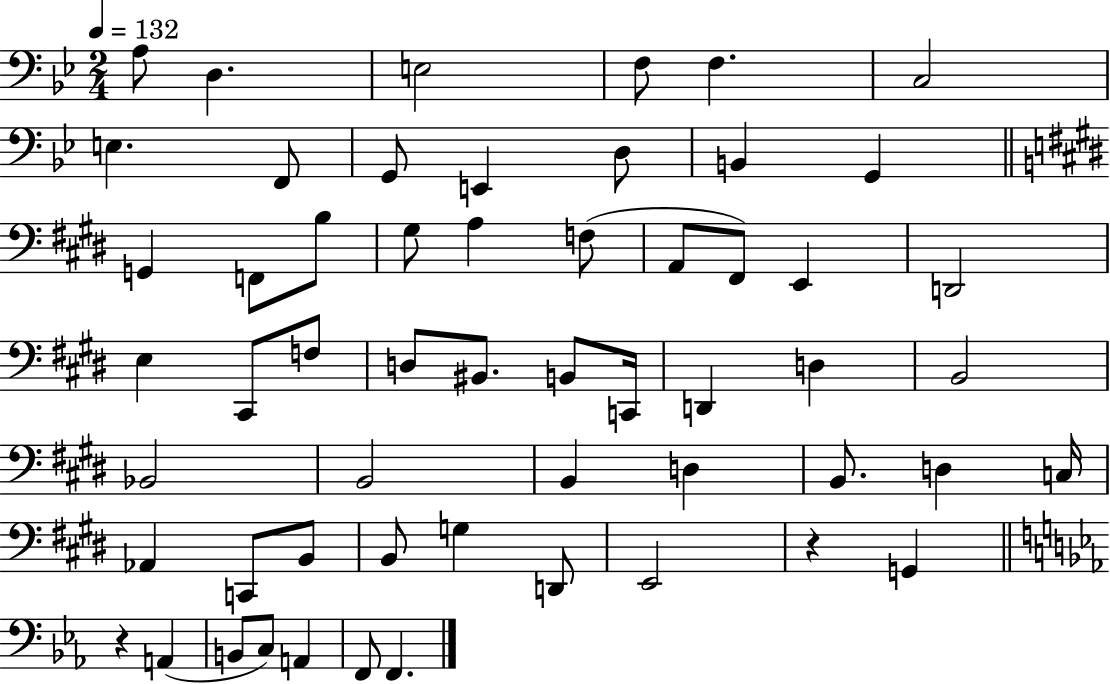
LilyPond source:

{
  \clef bass
  \numericTimeSignature
  \time 2/4
  \key bes \major
  \tempo 4 = 132
  a8 d4. | e2 | f8 f4. | c2 | \break e4. f,8 | g,8 e,4 d8 | b,4 g,4 | \bar "||" \break \key e \major g,4 f,8 b8 | gis8 a4 f8( | a,8 fis,8) e,4 | d,2 | \break e4 cis,8 f8 | d8 bis,8. b,8 c,16 | d,4 d4 | b,2 | \break bes,2 | b,2 | b,4 d4 | b,8. d4 c16 | \break aes,4 c,8 b,8 | b,8 g4 d,8 | e,2 | r4 g,4 | \break \bar "||" \break \key ees \major r4 a,4( | b,8 c8) a,4 | f,8 f,4. | \bar "|."
}